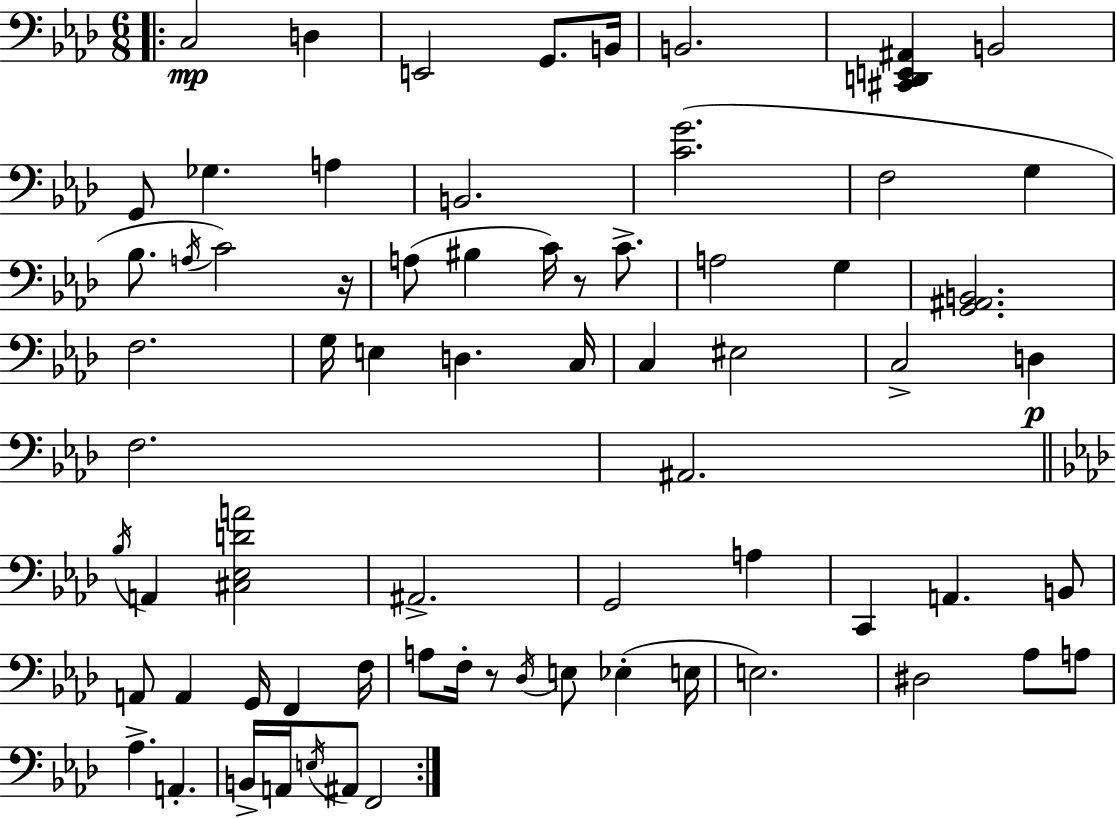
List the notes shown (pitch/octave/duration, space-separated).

C3/h D3/q E2/h G2/e. B2/s B2/h. [C#2,D2,E2,A#2]/q B2/h G2/e Gb3/q. A3/q B2/h. [C4,G4]/h. F3/h G3/q Bb3/e. {A3/s} C4/h R/s A3/e B#3/q C4/s R/e C4/e. A3/h G3/q [G2,A#2,B2]/h. F3/h. G3/s E3/q D3/q. C3/s C3/q E#3/h C3/h D3/q F3/h. A#2/h. {Bb3/s} A2/q [C#3,Eb3,D4,A4]/h A#2/h. G2/h A3/q C2/q A2/q. B2/e A2/e A2/q G2/s F2/q F3/s A3/e F3/s R/e {Db3/s} E3/e Eb3/q E3/s E3/h. D#3/h Ab3/e A3/e Ab3/q. A2/q. B2/s A2/s {E3/s} A#2/e F2/h